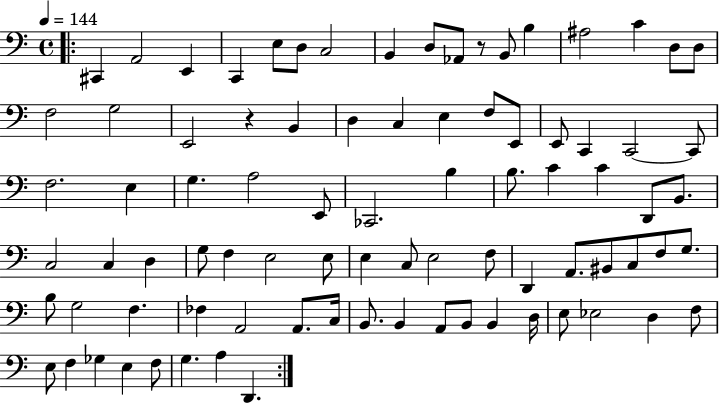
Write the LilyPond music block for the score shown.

{
  \clef bass
  \time 4/4
  \defaultTimeSignature
  \key c \major
  \tempo 4 = 144
  \repeat volta 2 { \bar ".|:" cis,4 a,2 e,4 | c,4 e8 d8 c2 | b,4 d8 aes,8 r8 b,8 b4 | ais2 c'4 d8 d8 | \break f2 g2 | e,2 r4 b,4 | d4 c4 e4 f8 e,8 | e,8 c,4 c,2~ c,8 | \break f2. e4 | g4. a2 e,8 | ces,2. b4 | b8. c'4 c'4 d,8 b,8. | \break c2 c4 d4 | g8 f4 e2 e8 | e4 c8 e2 f8 | d,4 a,8. bis,8 c8 f8 g8. | \break b8 g2 f4. | fes4 a,2 a,8. c16 | b,8. b,4 a,8 b,8 b,4 d16 | e8 ees2 d4 f8 | \break e8 f4 ges4 e4 f8 | g4. a4 d,4. | }
}